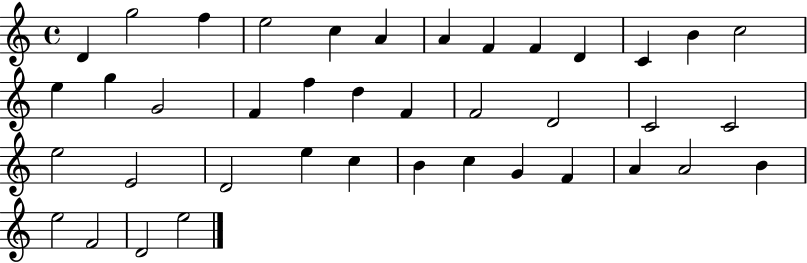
X:1
T:
M:C
L:1/8
K:C
D2 g4 f2 | e4 c2 A2 | A2 F2 F2 D2 | C2 B2 c4 |
e2 g2 G4 | F2 f2 d2 F2 | F4 D4 | C4 C4 |
e4 E4 | D4 e2 c2 | B2 c2 G2 F2 | A2 A4 B2 |
e4 F4 | D4 e4 |]